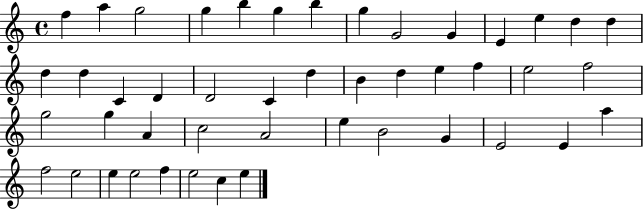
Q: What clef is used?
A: treble